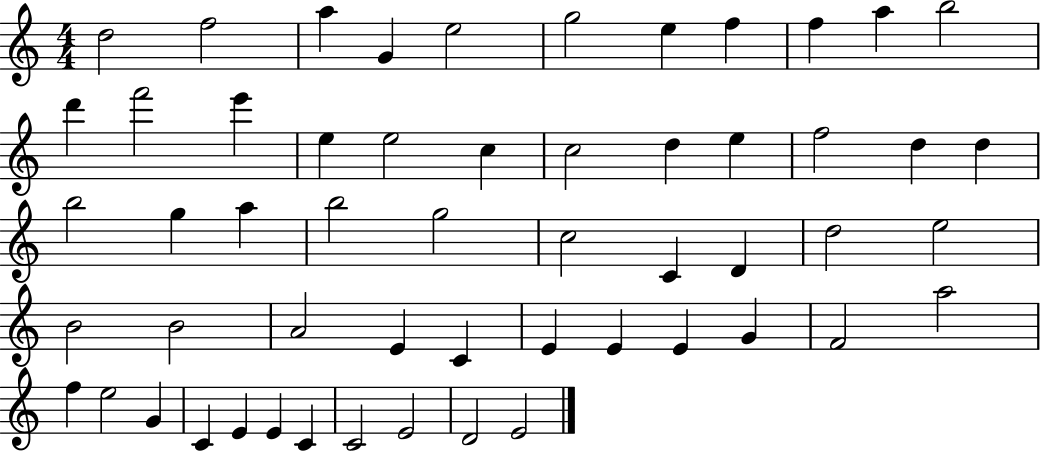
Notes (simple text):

D5/h F5/h A5/q G4/q E5/h G5/h E5/q F5/q F5/q A5/q B5/h D6/q F6/h E6/q E5/q E5/h C5/q C5/h D5/q E5/q F5/h D5/q D5/q B5/h G5/q A5/q B5/h G5/h C5/h C4/q D4/q D5/h E5/h B4/h B4/h A4/h E4/q C4/q E4/q E4/q E4/q G4/q F4/h A5/h F5/q E5/h G4/q C4/q E4/q E4/q C4/q C4/h E4/h D4/h E4/h